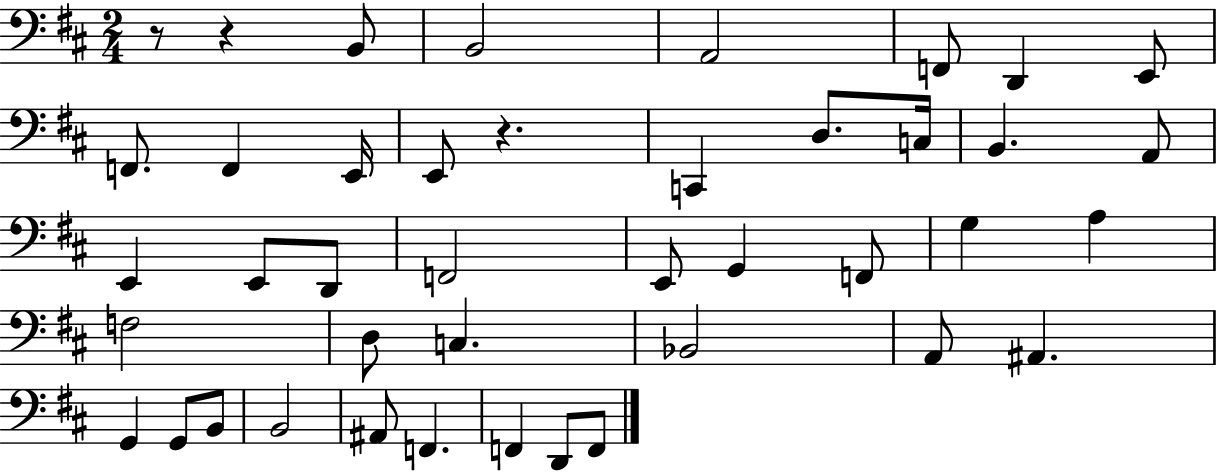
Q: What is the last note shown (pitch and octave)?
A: F2